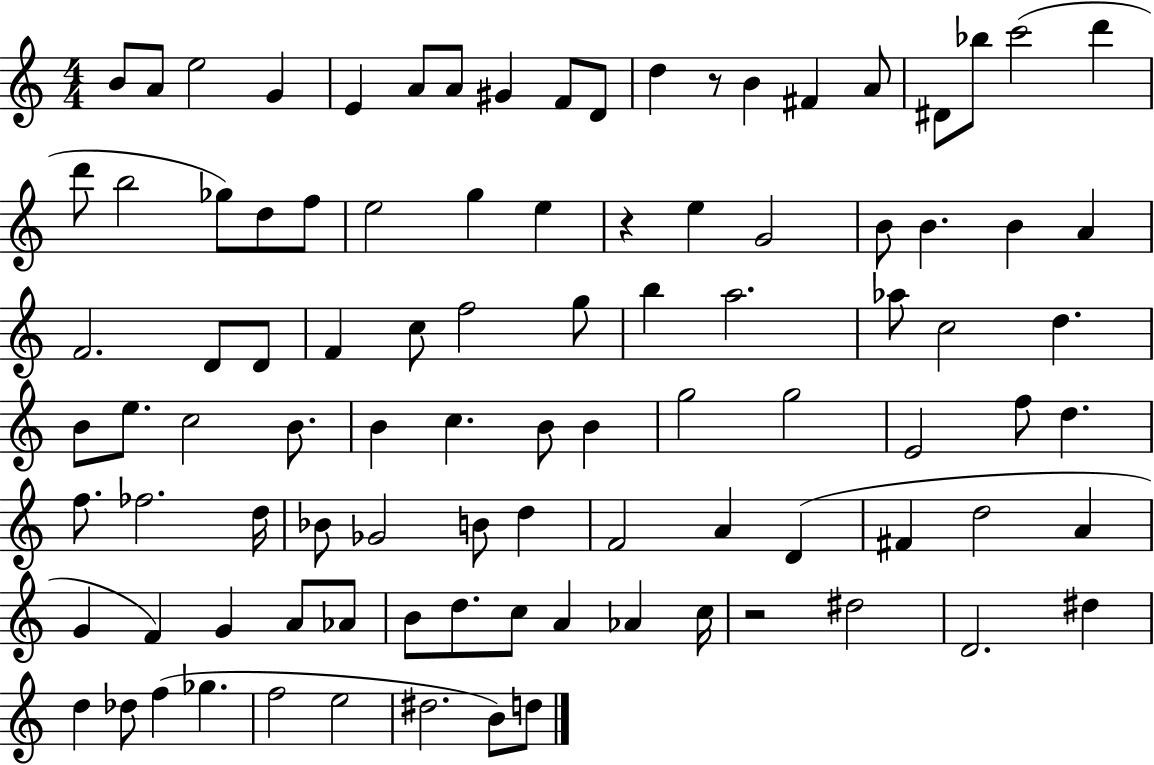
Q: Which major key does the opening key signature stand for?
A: C major